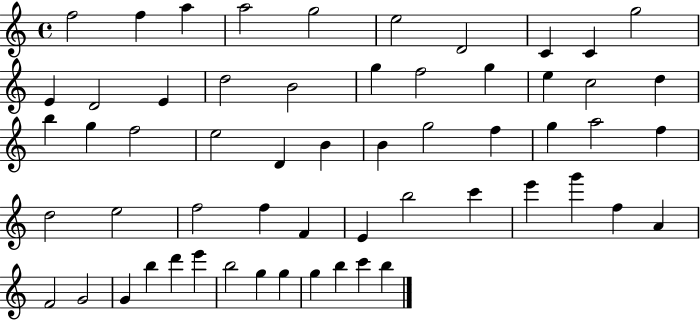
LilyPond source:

{
  \clef treble
  \time 4/4
  \defaultTimeSignature
  \key c \major
  f''2 f''4 a''4 | a''2 g''2 | e''2 d'2 | c'4 c'4 g''2 | \break e'4 d'2 e'4 | d''2 b'2 | g''4 f''2 g''4 | e''4 c''2 d''4 | \break b''4 g''4 f''2 | e''2 d'4 b'4 | b'4 g''2 f''4 | g''4 a''2 f''4 | \break d''2 e''2 | f''2 f''4 f'4 | e'4 b''2 c'''4 | e'''4 g'''4 f''4 a'4 | \break f'2 g'2 | g'4 b''4 d'''4 e'''4 | b''2 g''4 g''4 | g''4 b''4 c'''4 b''4 | \break \bar "|."
}